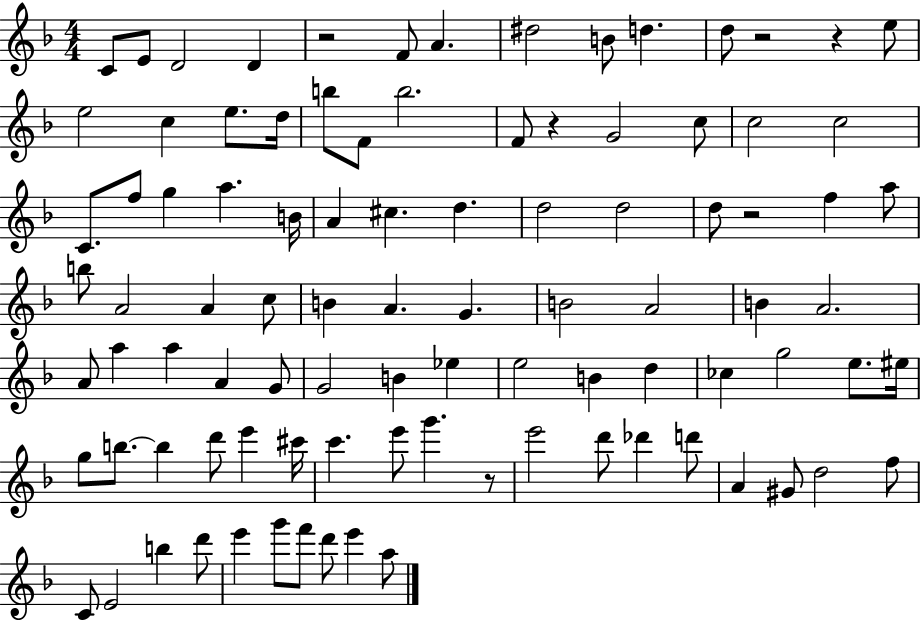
C4/e E4/e D4/h D4/q R/h F4/e A4/q. D#5/h B4/e D5/q. D5/e R/h R/q E5/e E5/h C5/q E5/e. D5/s B5/e F4/e B5/h. F4/e R/q G4/h C5/e C5/h C5/h C4/e. F5/e G5/q A5/q. B4/s A4/q C#5/q. D5/q. D5/h D5/h D5/e R/h F5/q A5/e B5/e A4/h A4/q C5/e B4/q A4/q. G4/q. B4/h A4/h B4/q A4/h. A4/e A5/q A5/q A4/q G4/e G4/h B4/q Eb5/q E5/h B4/q D5/q Cb5/q G5/h E5/e. E#5/s G5/e B5/e. B5/q D6/e E6/q C#6/s C6/q. E6/e G6/q. R/e E6/h D6/e Db6/q D6/e A4/q G#4/e D5/h F5/e C4/e E4/h B5/q D6/e E6/q G6/e F6/e D6/e E6/q A5/e